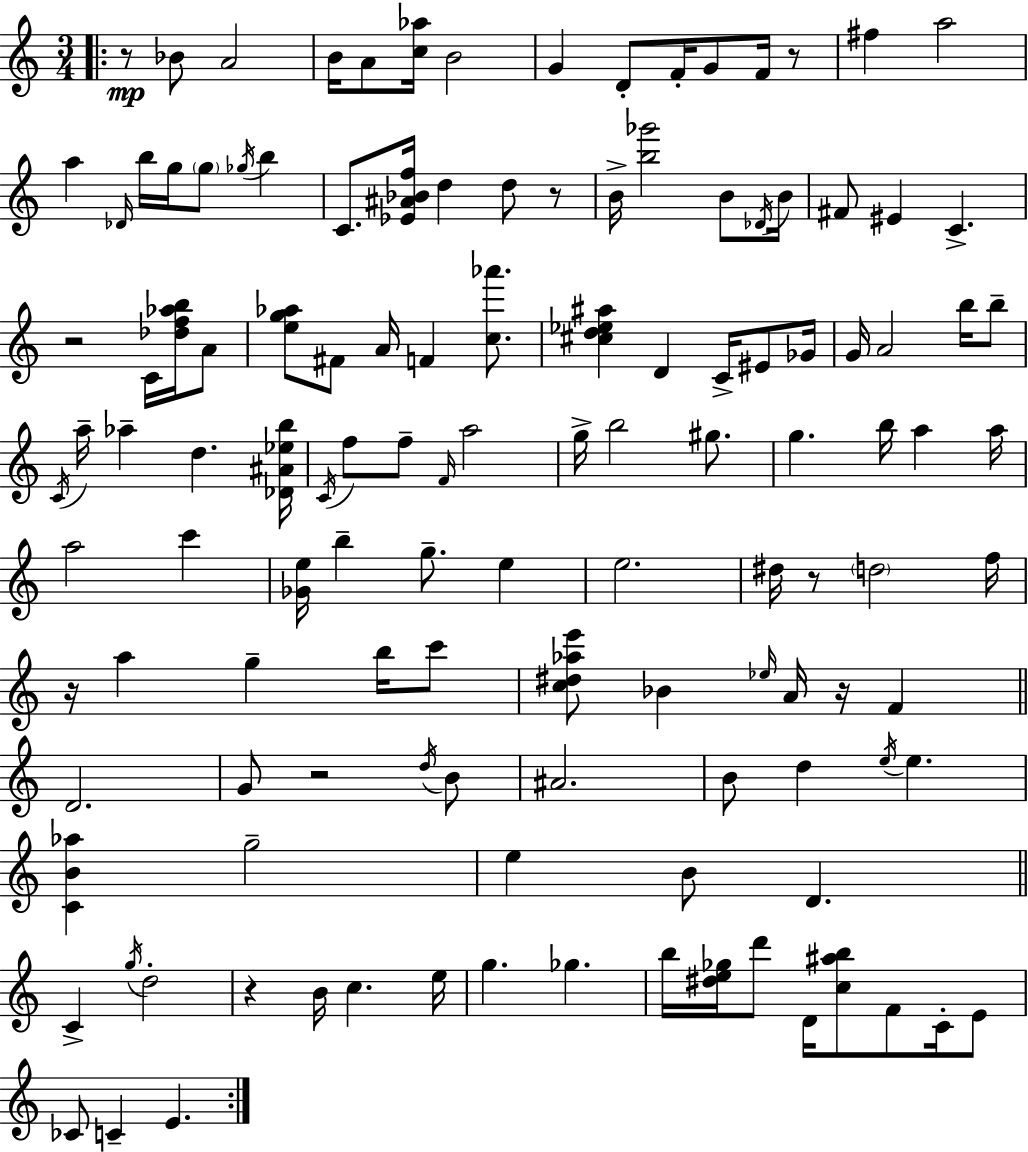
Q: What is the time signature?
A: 3/4